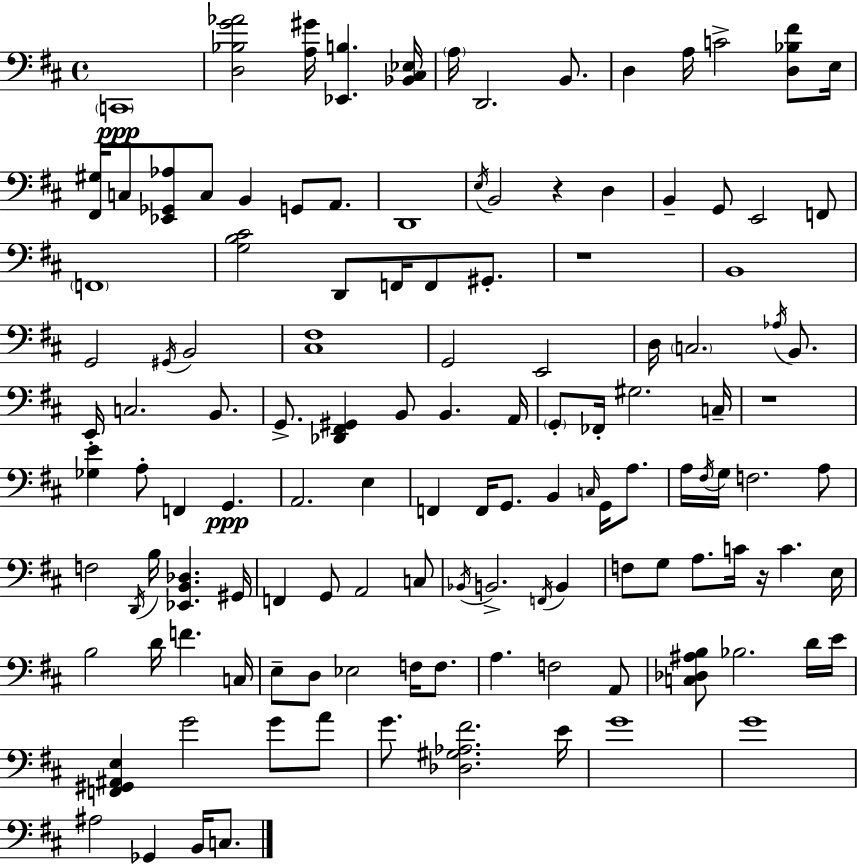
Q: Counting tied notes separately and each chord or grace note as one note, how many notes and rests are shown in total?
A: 127